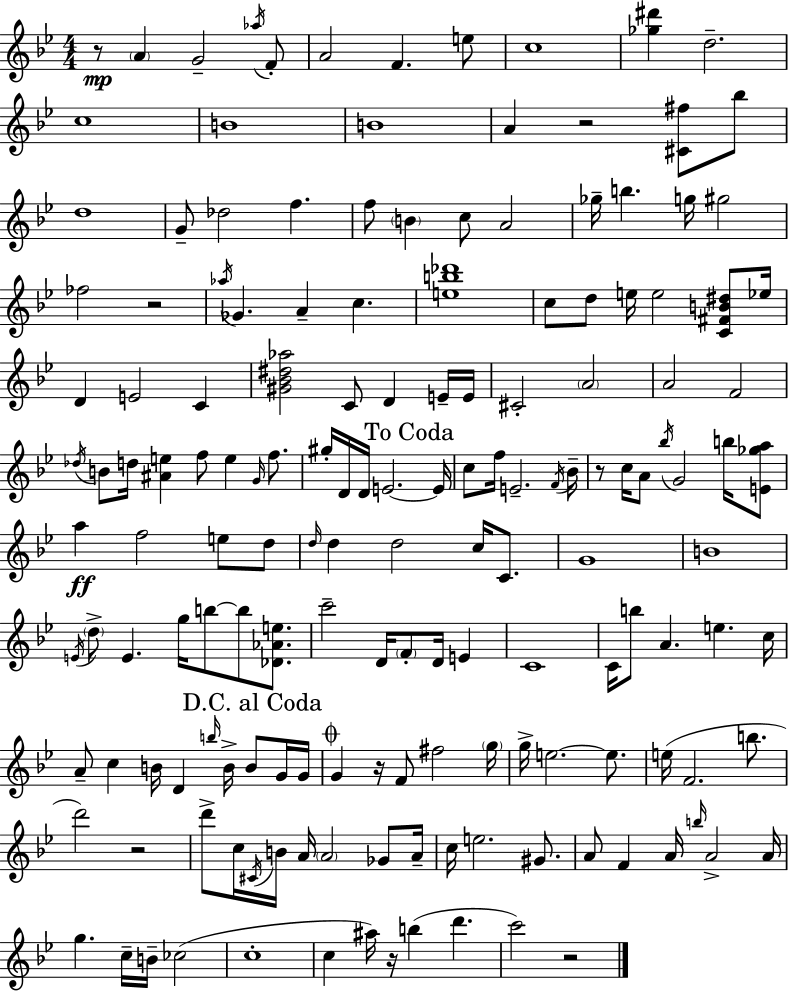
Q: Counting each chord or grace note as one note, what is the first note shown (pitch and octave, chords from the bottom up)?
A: A4